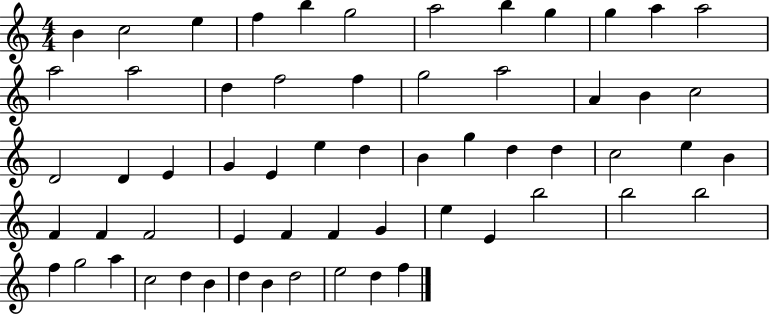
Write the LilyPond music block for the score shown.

{
  \clef treble
  \numericTimeSignature
  \time 4/4
  \key c \major
  b'4 c''2 e''4 | f''4 b''4 g''2 | a''2 b''4 g''4 | g''4 a''4 a''2 | \break a''2 a''2 | d''4 f''2 f''4 | g''2 a''2 | a'4 b'4 c''2 | \break d'2 d'4 e'4 | g'4 e'4 e''4 d''4 | b'4 g''4 d''4 d''4 | c''2 e''4 b'4 | \break f'4 f'4 f'2 | e'4 f'4 f'4 g'4 | e''4 e'4 b''2 | b''2 b''2 | \break f''4 g''2 a''4 | c''2 d''4 b'4 | d''4 b'4 d''2 | e''2 d''4 f''4 | \break \bar "|."
}